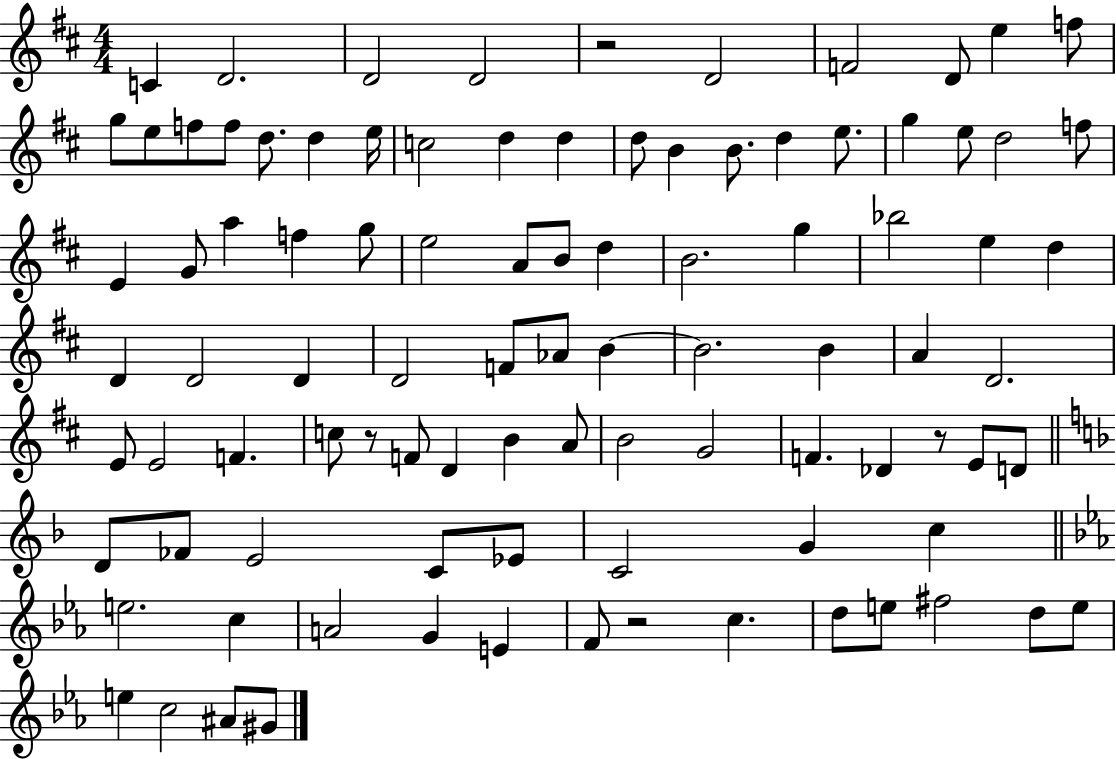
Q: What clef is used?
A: treble